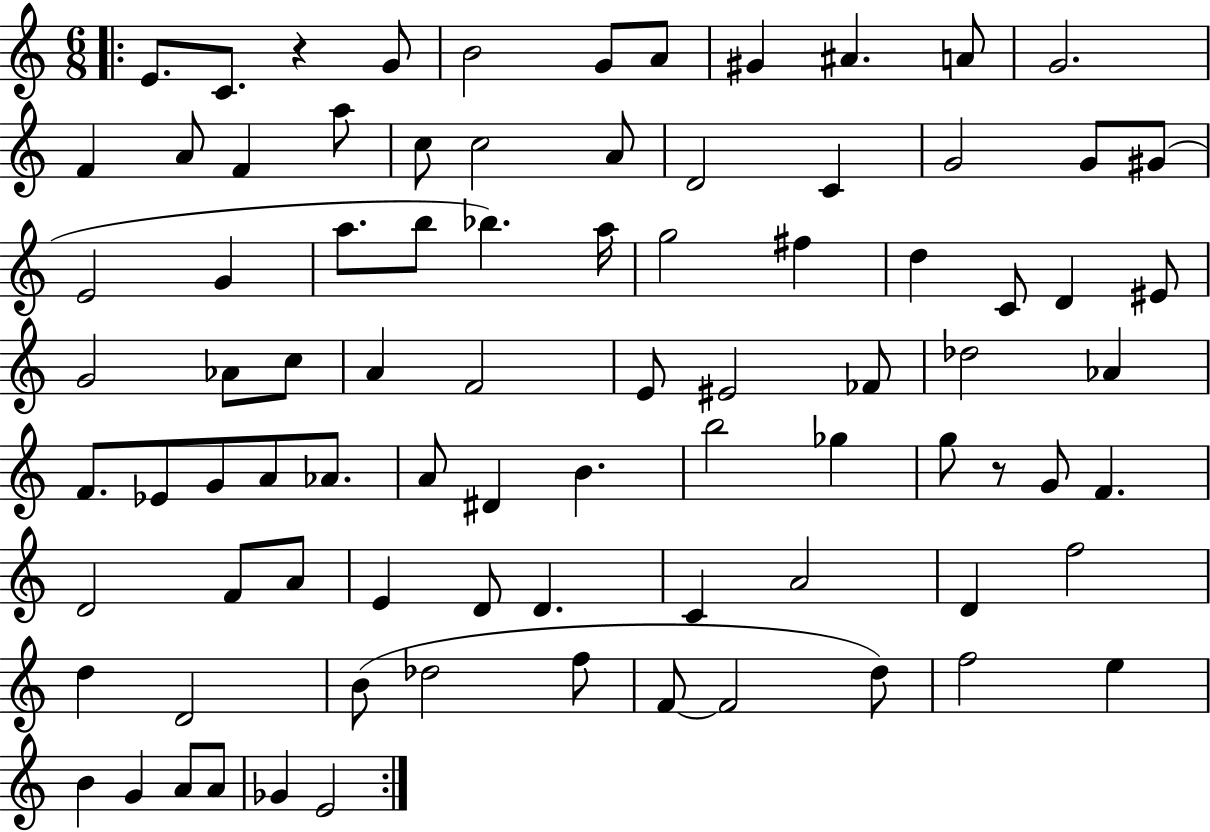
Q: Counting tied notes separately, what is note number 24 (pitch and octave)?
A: G4